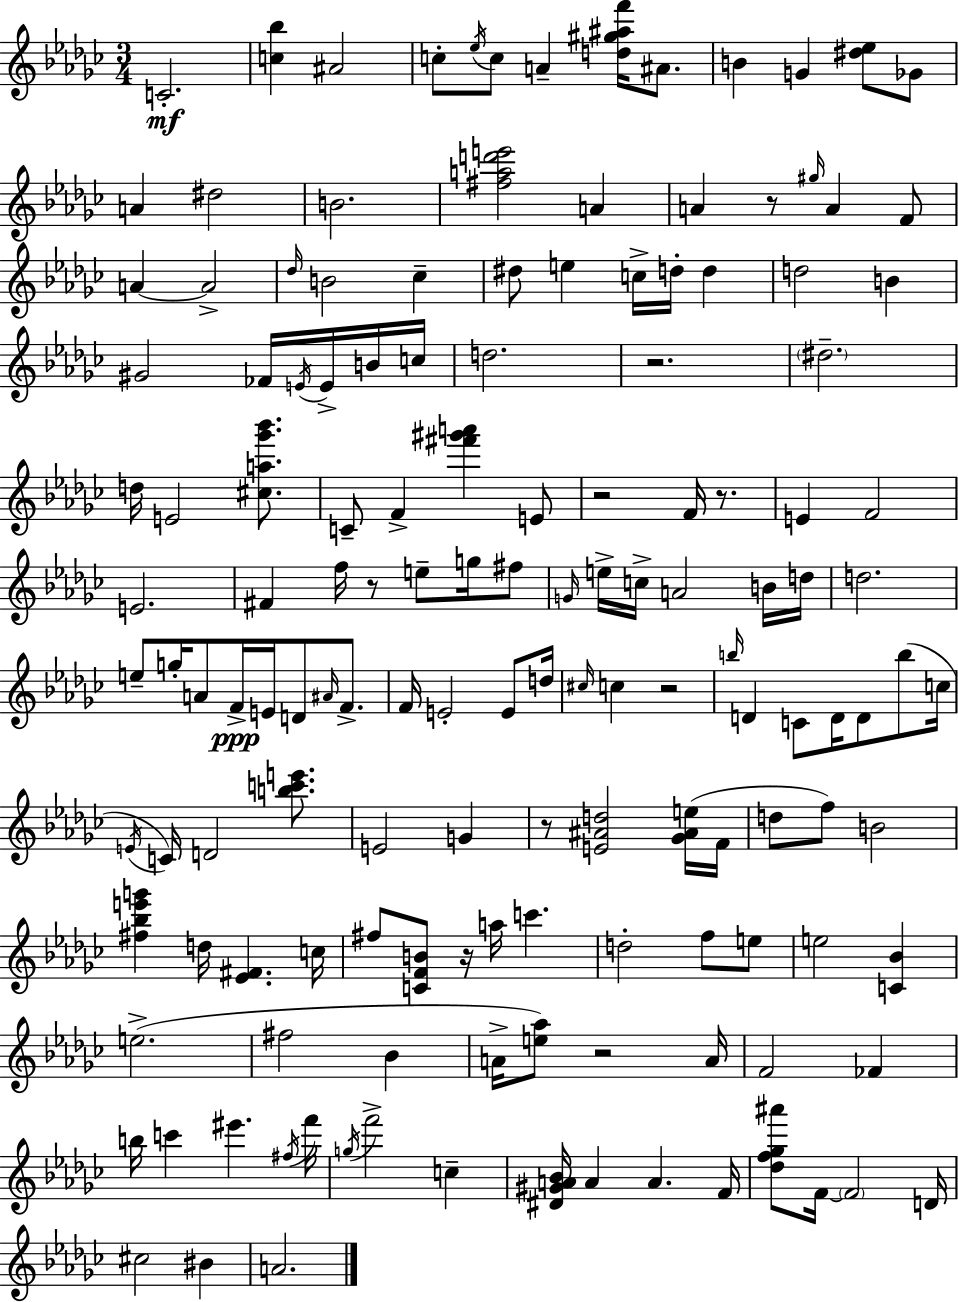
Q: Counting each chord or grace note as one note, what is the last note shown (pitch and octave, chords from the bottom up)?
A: A4